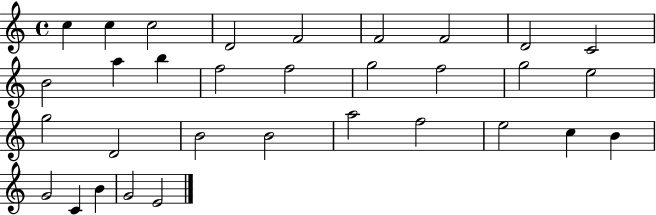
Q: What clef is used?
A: treble